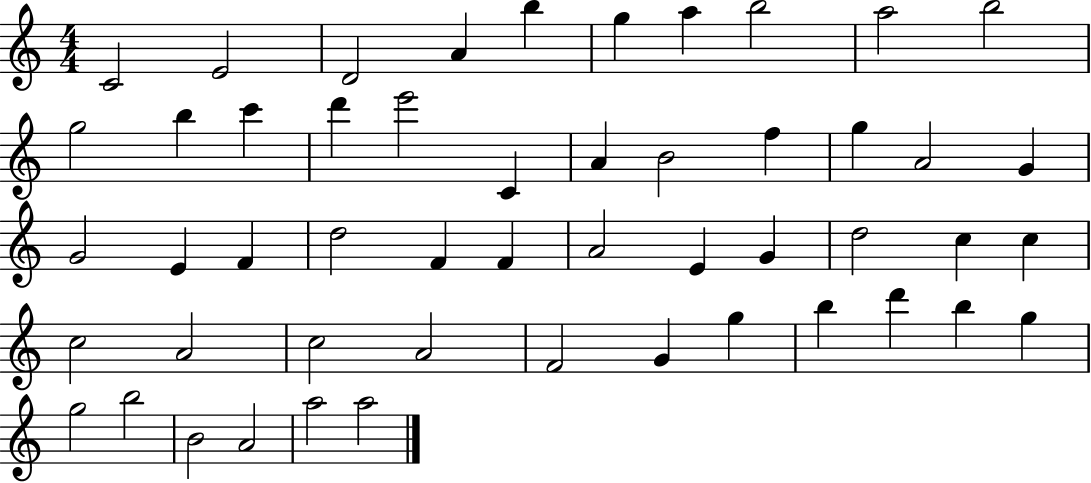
{
  \clef treble
  \numericTimeSignature
  \time 4/4
  \key c \major
  c'2 e'2 | d'2 a'4 b''4 | g''4 a''4 b''2 | a''2 b''2 | \break g''2 b''4 c'''4 | d'''4 e'''2 c'4 | a'4 b'2 f''4 | g''4 a'2 g'4 | \break g'2 e'4 f'4 | d''2 f'4 f'4 | a'2 e'4 g'4 | d''2 c''4 c''4 | \break c''2 a'2 | c''2 a'2 | f'2 g'4 g''4 | b''4 d'''4 b''4 g''4 | \break g''2 b''2 | b'2 a'2 | a''2 a''2 | \bar "|."
}